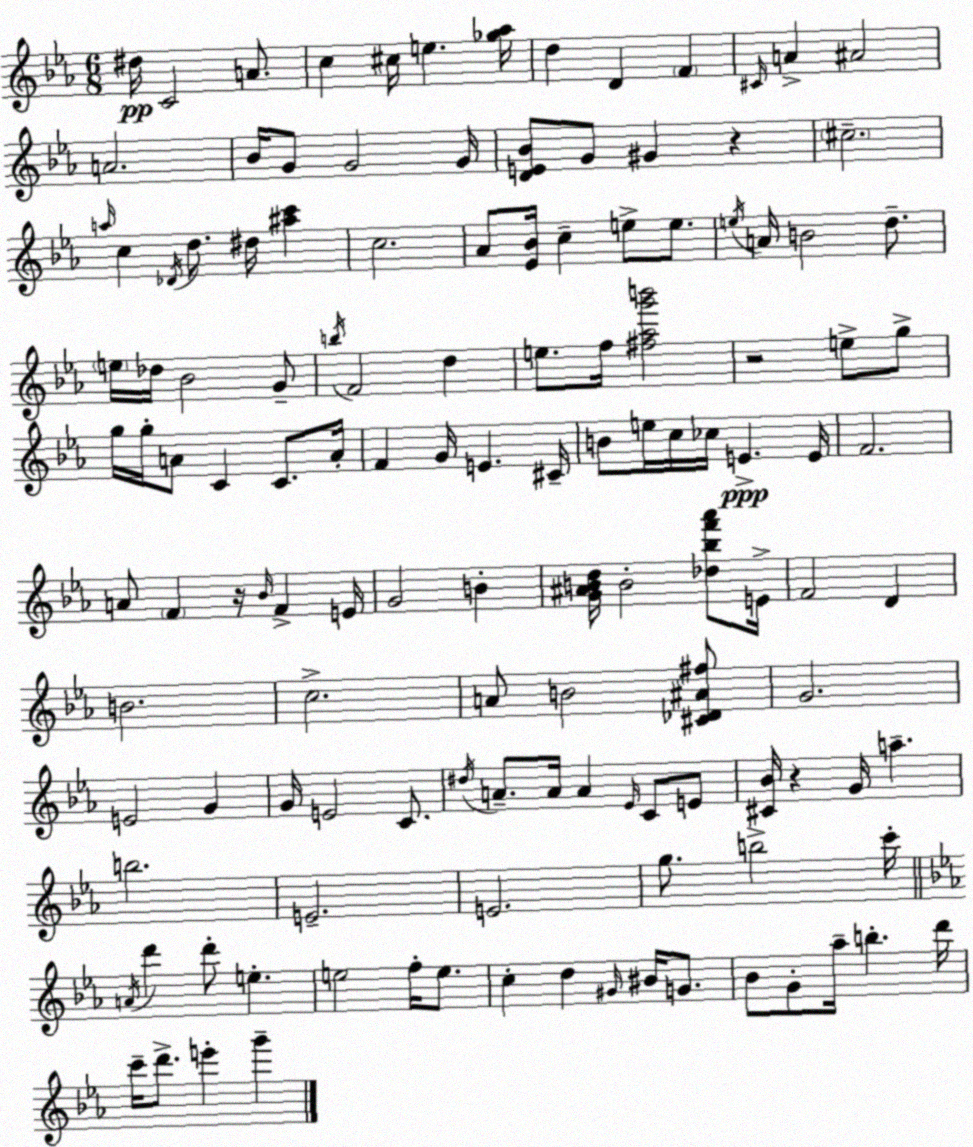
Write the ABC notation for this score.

X:1
T:
M:6/8
L:1/8
K:Cm
!pp!^d/2 C4 =A3/2 | c2 ^c/2 =e3 [_ga]/2 | d2 D2 F2 | {^C/2} !accent!=A2 ^A4 |
=A6 | B/2 G G4 G/2 | [D=EB] G ^G2 z2 | !tenuto!^c6 |
{=a/2} c2 {/_D/2} =d3/2 ^d/2 [^ac']2 | c6 | A [EB]/2 !tenuto!c2 !accent!=e =e3/2 | {/=e/2} =A/2 =B4 !tenuto!d3/2 |
=e/2 _d/2 B4 !tenuto!G | {/=b/2} F4 d2 | =e3/2 f/2 [^fag'=b']4 | z4 !accent!=e !accent!g |
g/2 .g/2 =A C2 C3/2 .=A/2 | F2 G/2 =E3 !tenuto!^C/2 | =B =e/2 c/2 _c/2 !ppp!!accent!=E3 =E/2 | F6 |
=A F2 z/2 {B/2} !accent!F2 =E/2 | G4 .=B2 | [G^A=Bd]/2 .=B4 [_d_bf'_a'] !accent!=E/2 | F4 D2 |
=B6 | !accent!c6 | =A =B4 [^C_D^A^f] | G6 |
=E4 G2 | G/2 =E4 C3/2 | {/^d/2} !tenuto!=A3/2 =A/2 =A2 {E/2} C =E | [^CB]/2 z2 G/2 !tenuto!=a3 |
=b6 | !tenuto!=E6 | =E6 | g3/2 !accent!=b4 .c'/2 ||
K:Eb
{/=A/2} d'2 .d' .=e3 | =e4 .f/2 =e3/2 | .c2 d2 {^G/2} ^B/2 =G3/2 | B .G !tenuto!a/2 .=b3 d'/2 |
!tenuto!c'/2 !accent!d'3/2 .=e'2 !tenuto!g'2 |]